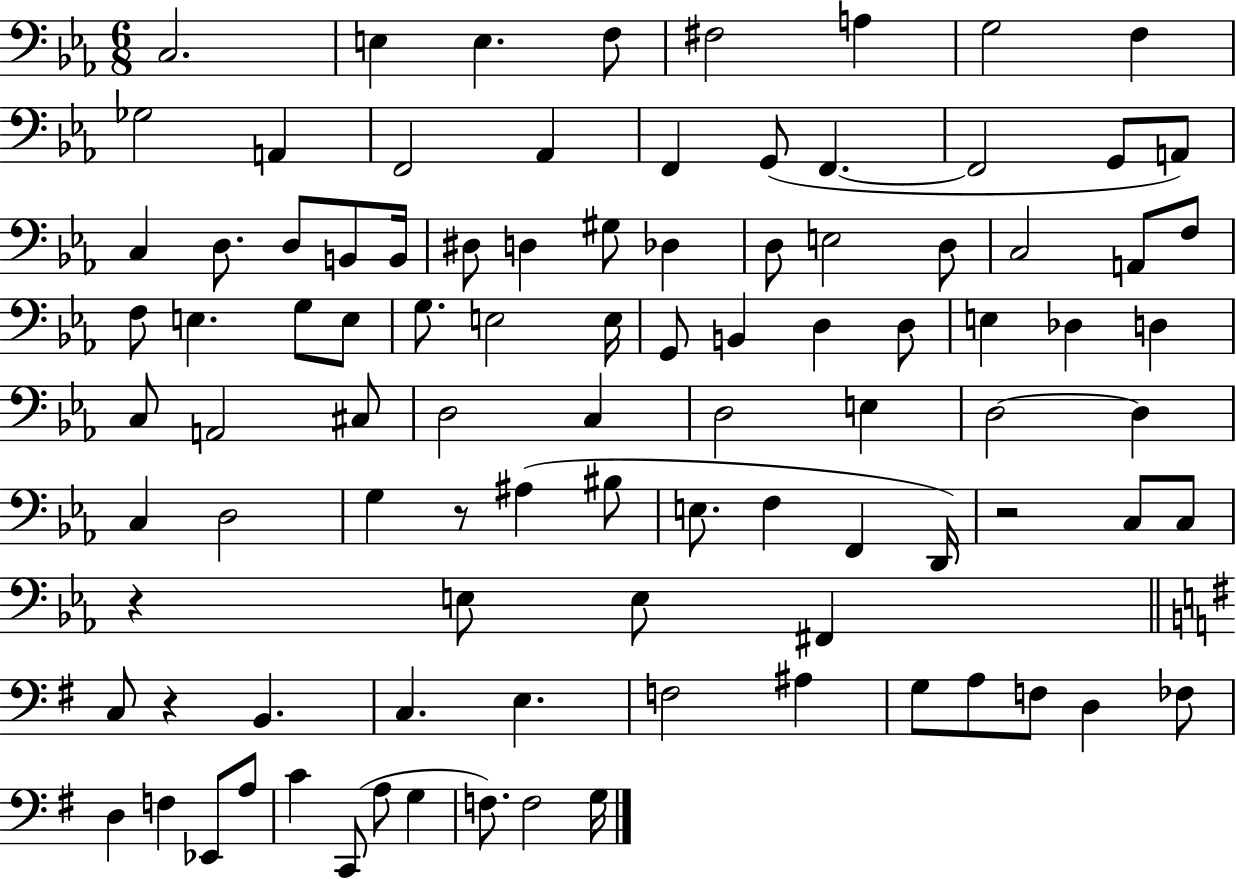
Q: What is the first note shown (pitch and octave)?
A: C3